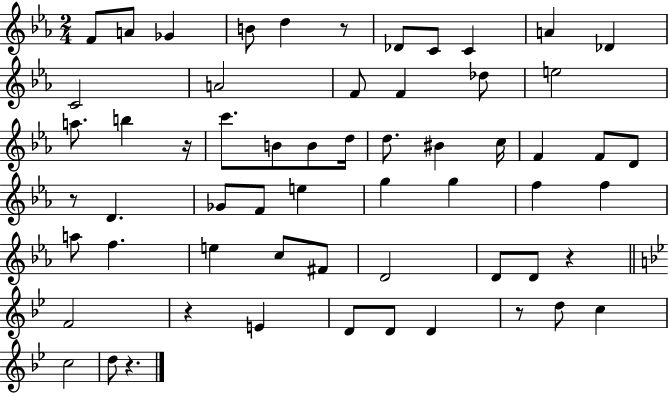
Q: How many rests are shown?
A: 7